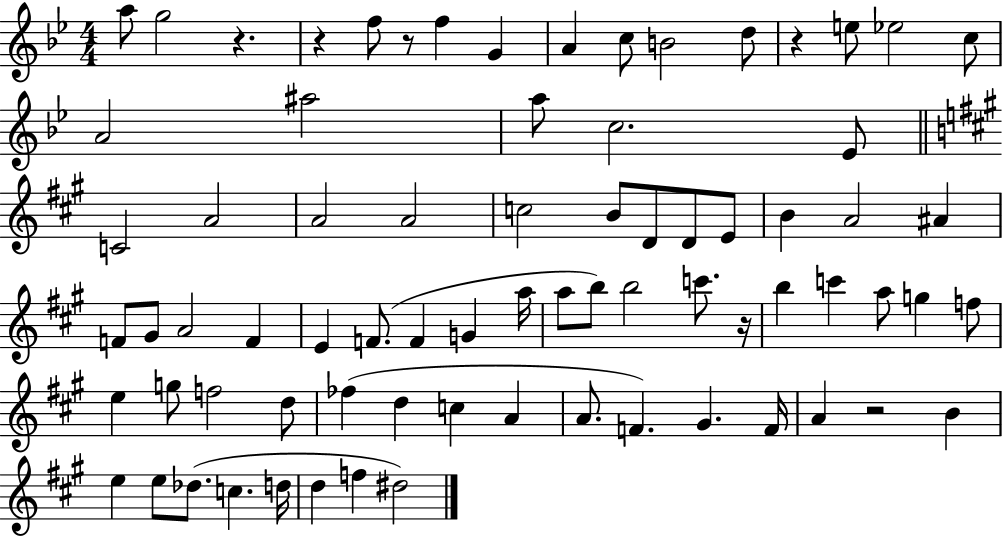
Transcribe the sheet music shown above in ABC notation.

X:1
T:
M:4/4
L:1/8
K:Bb
a g4 z3 | z2 f z f2 G2 | A2 c =B4 d | z2 =e _e4 c |
A4 ^a4 | a c6 E ||
K:A
=C4 A4 | A4 A4 | =c4 B D D E | B2 A4 ^A2 |
=F G A4 =F2 | E2 (=F3/2 =F2 =G2 a/2 | a b) b4 =c'3/2 z/2 | b2 =c'2 a =g2 =f |
e2 =g =f4 d | (_f2 d2 =c2 A2 | A3/2 =F3) G3 =F/2 | A2 z4 B2 |
e2 e (_d3/2 =c3 =d/2 | d2 =f2 ^d4) |]